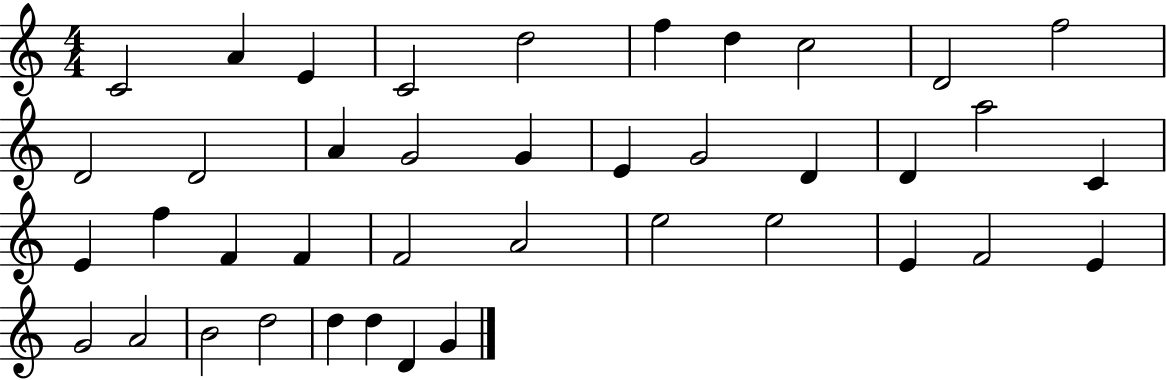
{
  \clef treble
  \numericTimeSignature
  \time 4/4
  \key c \major
  c'2 a'4 e'4 | c'2 d''2 | f''4 d''4 c''2 | d'2 f''2 | \break d'2 d'2 | a'4 g'2 g'4 | e'4 g'2 d'4 | d'4 a''2 c'4 | \break e'4 f''4 f'4 f'4 | f'2 a'2 | e''2 e''2 | e'4 f'2 e'4 | \break g'2 a'2 | b'2 d''2 | d''4 d''4 d'4 g'4 | \bar "|."
}